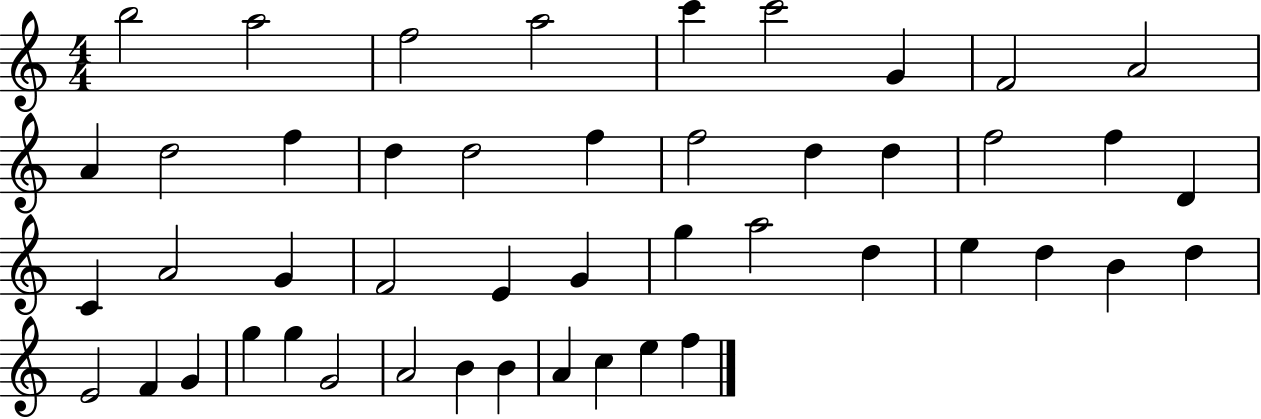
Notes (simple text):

B5/h A5/h F5/h A5/h C6/q C6/h G4/q F4/h A4/h A4/q D5/h F5/q D5/q D5/h F5/q F5/h D5/q D5/q F5/h F5/q D4/q C4/q A4/h G4/q F4/h E4/q G4/q G5/q A5/h D5/q E5/q D5/q B4/q D5/q E4/h F4/q G4/q G5/q G5/q G4/h A4/h B4/q B4/q A4/q C5/q E5/q F5/q